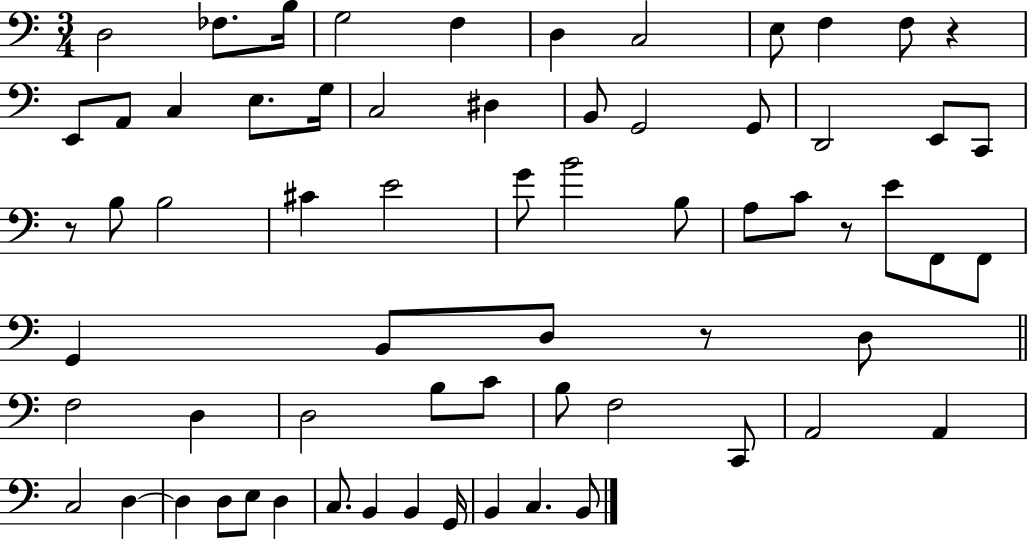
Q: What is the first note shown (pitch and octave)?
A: D3